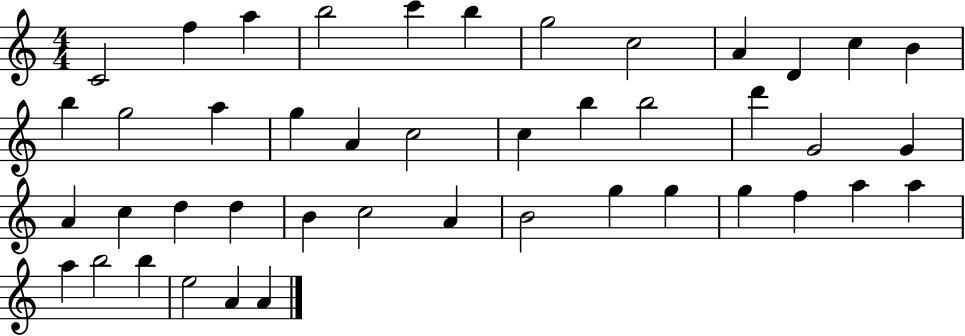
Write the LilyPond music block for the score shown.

{
  \clef treble
  \numericTimeSignature
  \time 4/4
  \key c \major
  c'2 f''4 a''4 | b''2 c'''4 b''4 | g''2 c''2 | a'4 d'4 c''4 b'4 | \break b''4 g''2 a''4 | g''4 a'4 c''2 | c''4 b''4 b''2 | d'''4 g'2 g'4 | \break a'4 c''4 d''4 d''4 | b'4 c''2 a'4 | b'2 g''4 g''4 | g''4 f''4 a''4 a''4 | \break a''4 b''2 b''4 | e''2 a'4 a'4 | \bar "|."
}